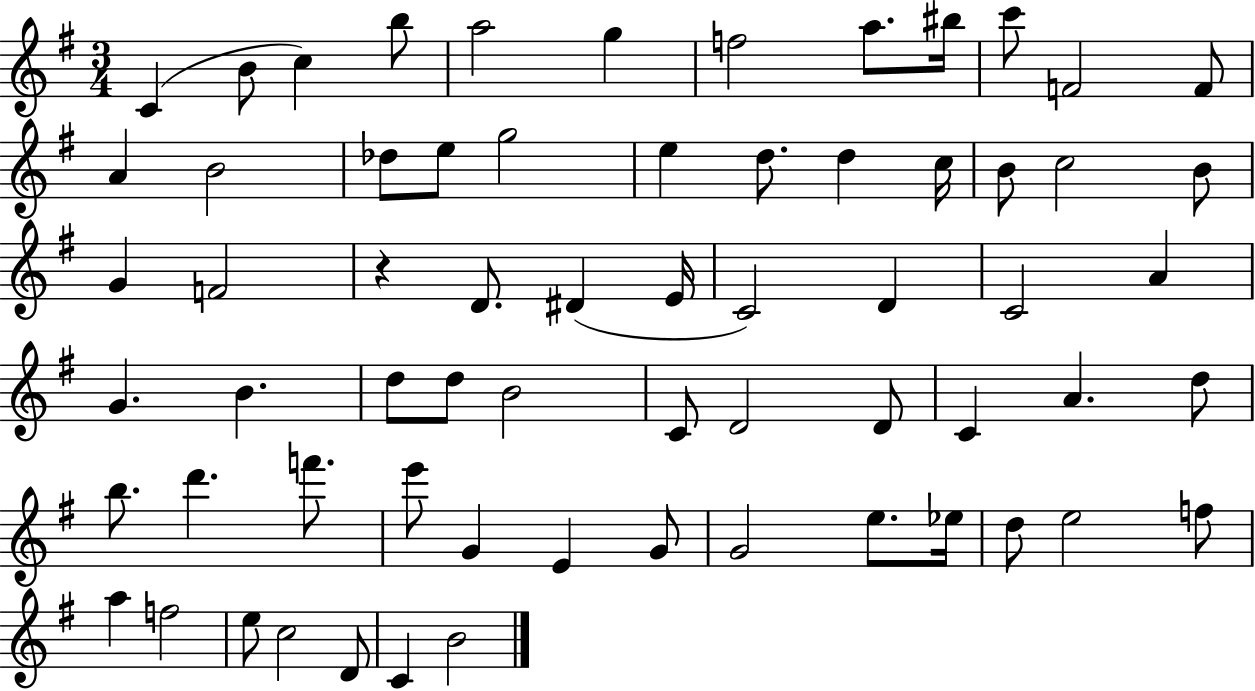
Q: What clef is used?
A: treble